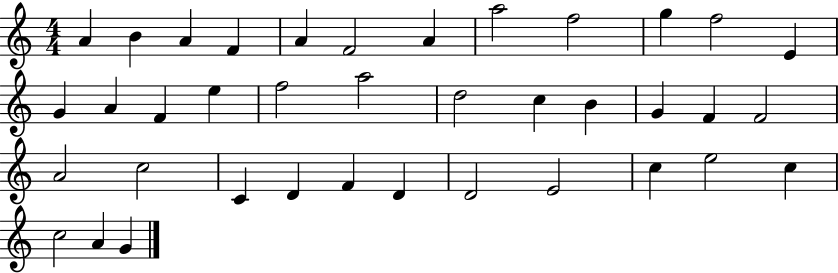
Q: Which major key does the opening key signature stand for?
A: C major